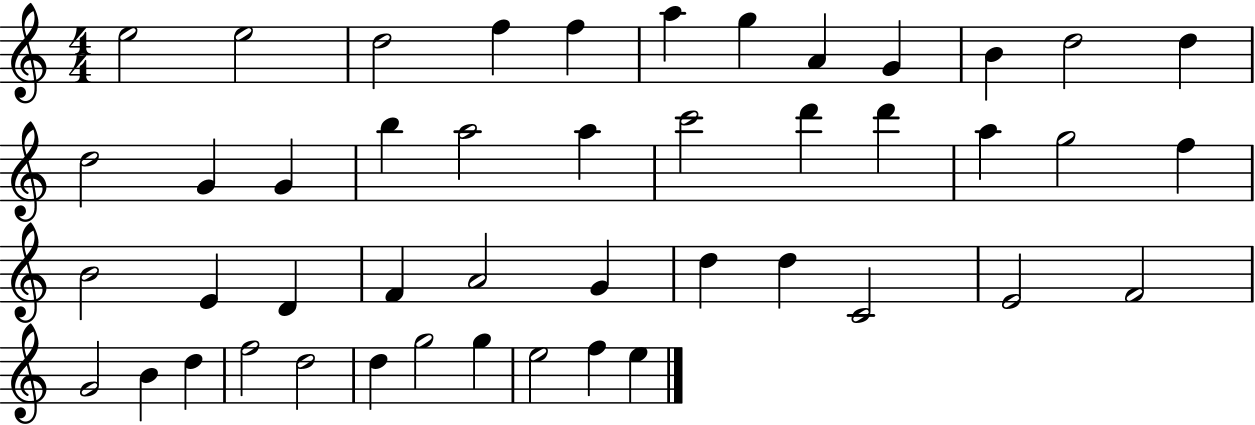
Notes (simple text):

E5/h E5/h D5/h F5/q F5/q A5/q G5/q A4/q G4/q B4/q D5/h D5/q D5/h G4/q G4/q B5/q A5/h A5/q C6/h D6/q D6/q A5/q G5/h F5/q B4/h E4/q D4/q F4/q A4/h G4/q D5/q D5/q C4/h E4/h F4/h G4/h B4/q D5/q F5/h D5/h D5/q G5/h G5/q E5/h F5/q E5/q